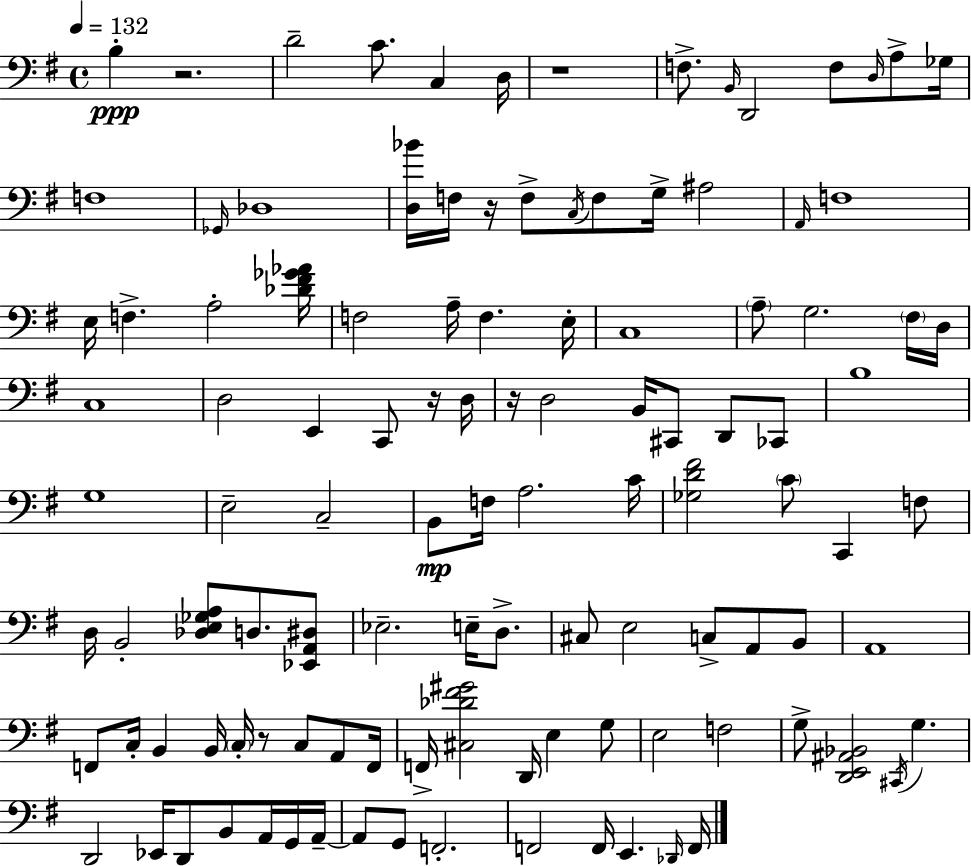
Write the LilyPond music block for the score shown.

{
  \clef bass
  \time 4/4
  \defaultTimeSignature
  \key g \major
  \tempo 4 = 132
  b4-.\ppp r2. | d'2-- c'8. c4 d16 | r1 | f8.-> \grace { b,16 } d,2 f8 \grace { d16 } a8-> ges16 | \break f1 | \grace { ges,16 } des1 | <d bes'>16 f16 r16 f8-> \acciaccatura { c16 } f8 g16-> ais2 | \grace { a,16 } f1 | \break e16 f4.-> a2-. <des' fis' ges' aes'>16 | f2 a16-- f4. e16-. | c1 | \parenthesize a8-- g2. \parenthesize fis16 d16 | \break c1 | d2 e,4 c,8 r16 d16 | r16 d2 b,16 cis,8 d,8 ces,8 | b1 | \break g1 | e2-- c2-- | b,8\mp f16 a2. c'16 | <ges d' fis'>2 \parenthesize c'8 c,4 f8 | \break d16 b,2-. <des e ges a>8 d8. <ees, a, dis>8 | ees2.-- e16-- d8.-> | cis8 e2 c8-> a,8 b,8 | a,1 | \break f,8 c16-. b,4 b,16 \parenthesize c16-. r8 c8 a,8 f,16 | f,16-> <cis des' fis' gis'>2 d,16 e4 g8 | e2 f2 | g8-> <d, e, ais, bes,>2 \acciaccatura { cis,16 } g4. | \break d,2 ees,16 d,8 b,8 a,16 g,16 a,16--~ | a,8 g,8 f,2.-. | f,2 f,16 e,4. \grace { des,16 } f,16 | \bar "|."
}